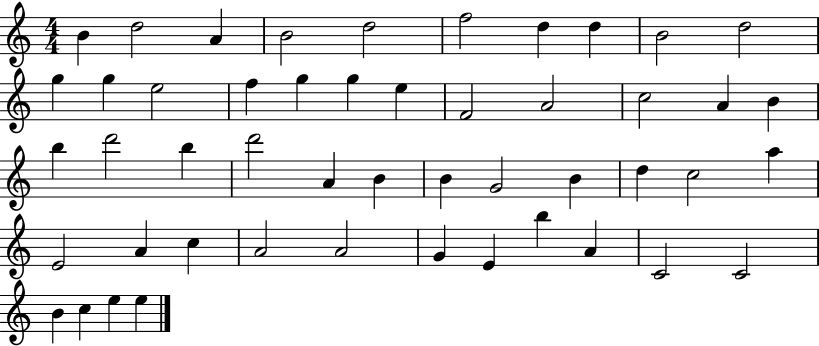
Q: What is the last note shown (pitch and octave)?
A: E5